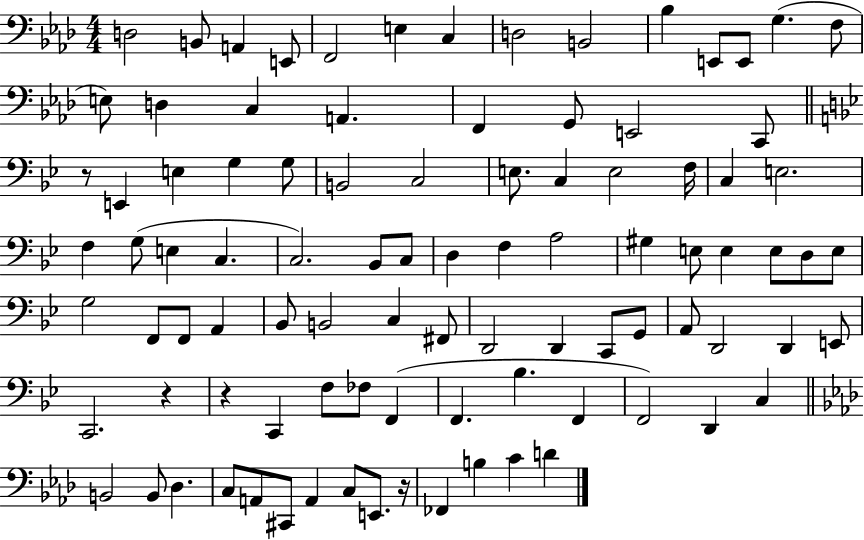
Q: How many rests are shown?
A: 4